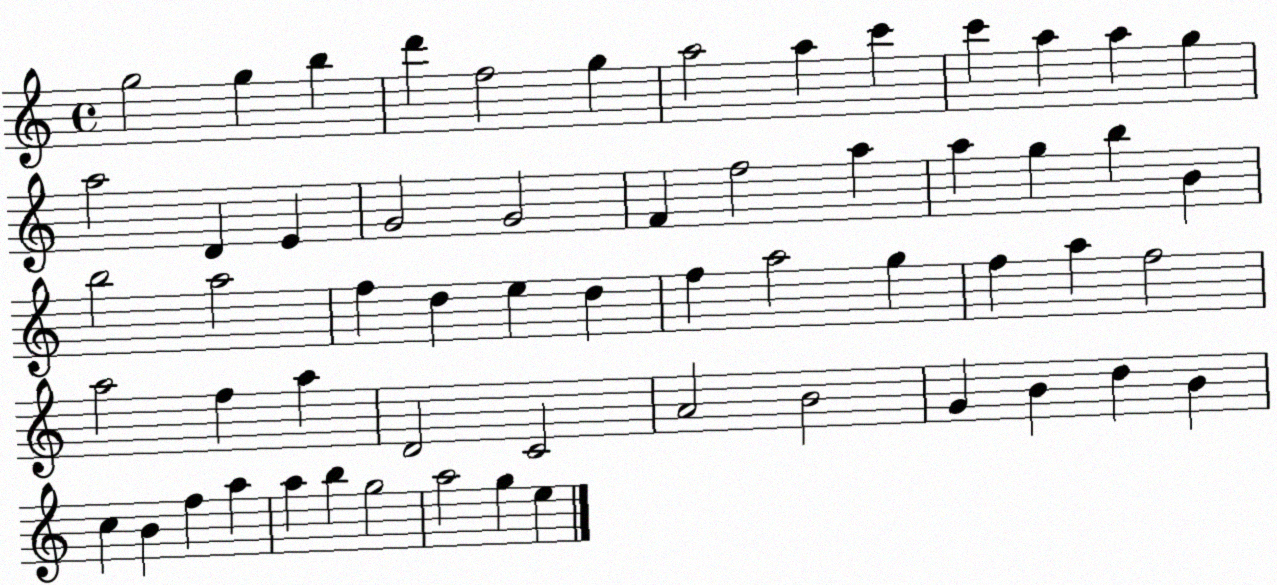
X:1
T:
M:C
L:1/8
K:C
g4 g2 b2 | d'2 f4 g2 | a4 a2 c'2 | c'2 a2 a2 g2 |
a4 D2 E2 | G4 G4 | F2 f4 a2 | a2 g2 b2 B2 |
b4 a4 | f2 d2 e2 d2 | f2 a4 g2 | f2 a2 f4 |
a4 f2 a2 | D4 C4 | A4 B4 | G2 B2 d2 B2 |
c2 B2 f2 a2 | a2 b2 g4 | a4 g2 e2 |]